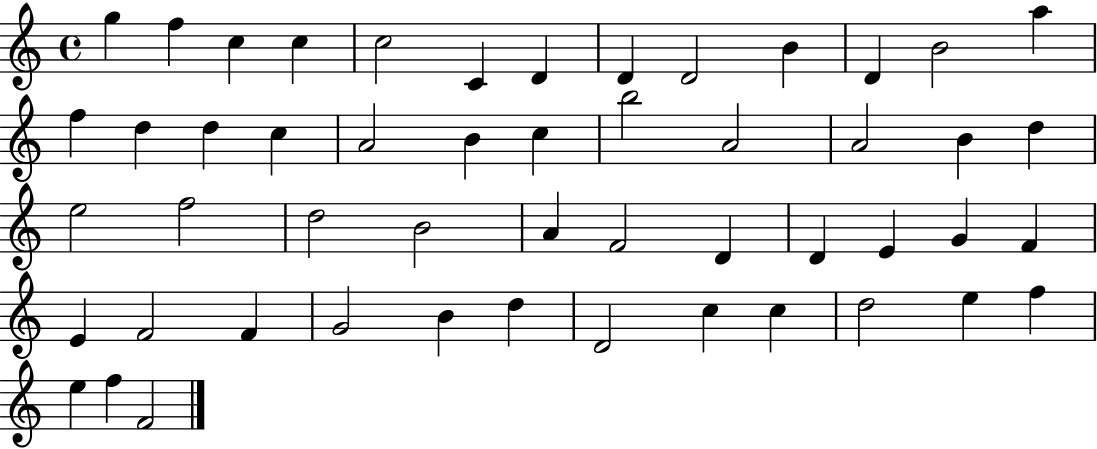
X:1
T:
M:C
L:1/8
K:C
g2 f2 c2 c2 | c4 C2 D2 | D2 D4 B2 | D2 B4 a2 |
f2 d2 d2 c2 | A4 B2 c2 | b4 A4 | A4 B2 d2 |
e4 f4 | d4 B4 | A2 F4 D2 | D2 E2 G2 F2 |
E2 F4 F2 | G4 B2 d2 | D4 c2 c2 | d4 e2 f2 |
e2 f2 F4 |]